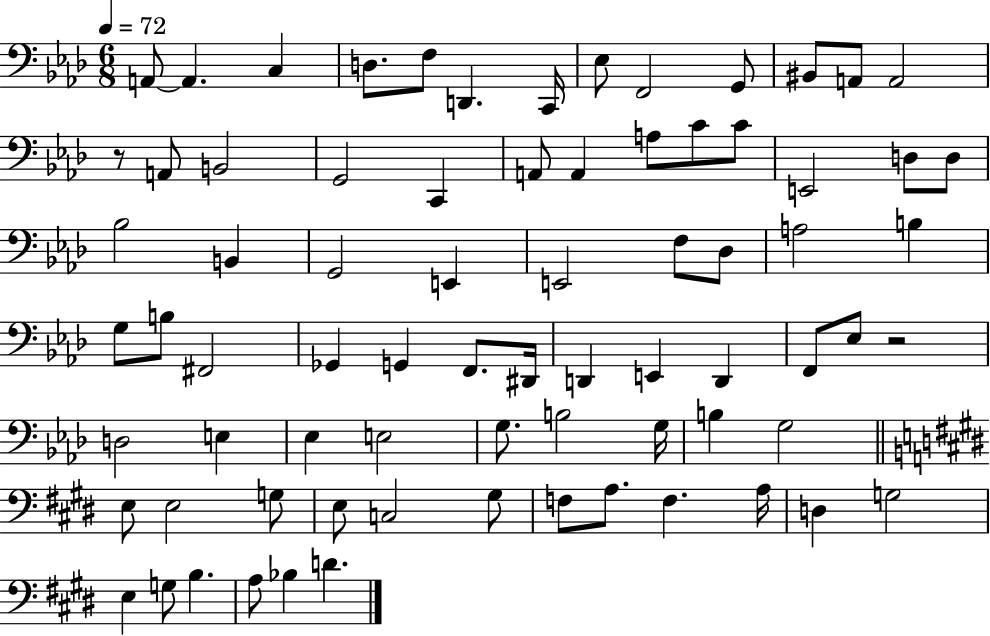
{
  \clef bass
  \numericTimeSignature
  \time 6/8
  \key aes \major
  \tempo 4 = 72
  a,8~ a,4. c4 | d8. f8 d,4. c,16 | ees8 f,2 g,8 | bis,8 a,8 a,2 | \break r8 a,8 b,2 | g,2 c,4 | a,8 a,4 a8 c'8 c'8 | e,2 d8 d8 | \break bes2 b,4 | g,2 e,4 | e,2 f8 des8 | a2 b4 | \break g8 b8 fis,2 | ges,4 g,4 f,8. dis,16 | d,4 e,4 d,4 | f,8 ees8 r2 | \break d2 e4 | ees4 e2 | g8. b2 g16 | b4 g2 | \break \bar "||" \break \key e \major e8 e2 g8 | e8 c2 gis8 | f8 a8. f4. a16 | d4 g2 | \break e4 g8 b4. | a8 bes4 d'4. | \bar "|."
}